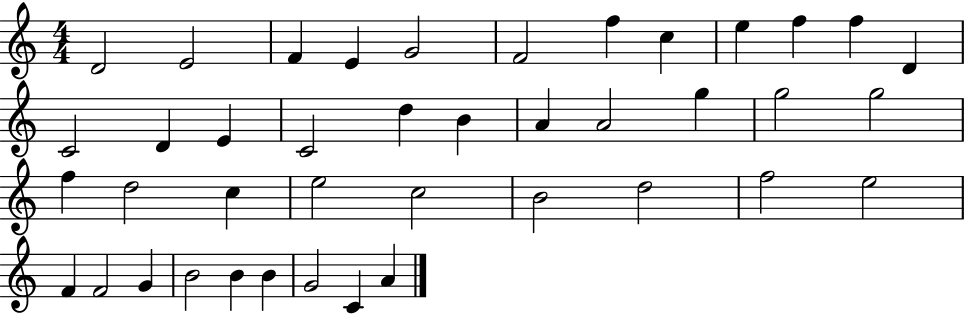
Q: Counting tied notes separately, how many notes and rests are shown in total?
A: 41